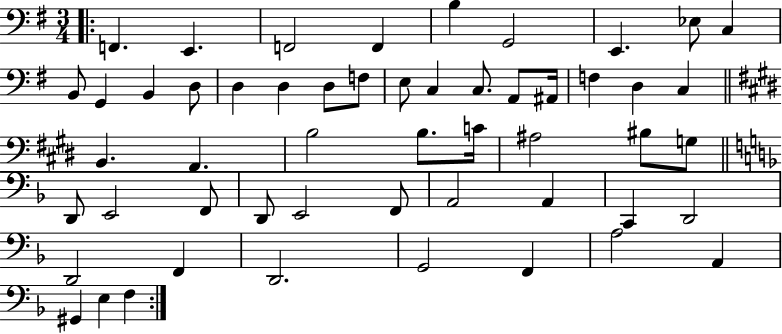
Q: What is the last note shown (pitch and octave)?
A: F3